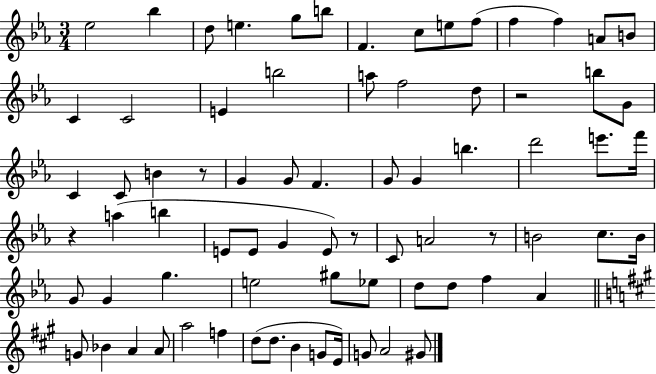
{
  \clef treble
  \numericTimeSignature
  \time 3/4
  \key ees \major
  ees''2 bes''4 | d''8 e''4. g''8 b''8 | f'4. c''8 e''8 f''8( | f''4 f''4) a'8 b'8 | \break c'4 c'2 | e'4 b''2 | a''8 f''2 d''8 | r2 b''8 g'8 | \break c'4 c'8 b'4 r8 | g'4 g'8 f'4. | g'8 g'4 b''4. | d'''2 e'''8. f'''16 | \break r4 a''4( b''4 | e'8 e'8 g'4 e'8) r8 | c'8 a'2 r8 | b'2 c''8. b'16 | \break g'8 g'4 g''4. | e''2 gis''8 ees''8 | d''8 d''8 f''4 aes'4 | \bar "||" \break \key a \major g'8 bes'4 a'4 a'8 | a''2 f''4 | d''8( d''8. b'4 g'8 e'16) | g'8 a'2 gis'8 | \break \bar "|."
}